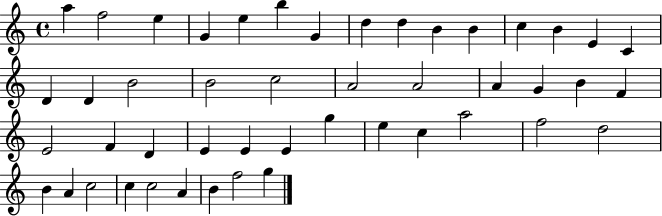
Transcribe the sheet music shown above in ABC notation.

X:1
T:
M:C
L:1/8
K:C
a2 f4 e2 | G2 e2 b2 G2 | d2 d2 B2 B2 | c2 B2 E2 C2 |
D2 D2 B4 | B4 c4 | A4 A4 | A2 G2 B2 F2 |
E4 F2 D2 | E2 E2 E2 g2 | e2 c2 a4 | f4 d4 |
B2 A2 c4 | c2 c4 A2 | B2 f4 g2 |]